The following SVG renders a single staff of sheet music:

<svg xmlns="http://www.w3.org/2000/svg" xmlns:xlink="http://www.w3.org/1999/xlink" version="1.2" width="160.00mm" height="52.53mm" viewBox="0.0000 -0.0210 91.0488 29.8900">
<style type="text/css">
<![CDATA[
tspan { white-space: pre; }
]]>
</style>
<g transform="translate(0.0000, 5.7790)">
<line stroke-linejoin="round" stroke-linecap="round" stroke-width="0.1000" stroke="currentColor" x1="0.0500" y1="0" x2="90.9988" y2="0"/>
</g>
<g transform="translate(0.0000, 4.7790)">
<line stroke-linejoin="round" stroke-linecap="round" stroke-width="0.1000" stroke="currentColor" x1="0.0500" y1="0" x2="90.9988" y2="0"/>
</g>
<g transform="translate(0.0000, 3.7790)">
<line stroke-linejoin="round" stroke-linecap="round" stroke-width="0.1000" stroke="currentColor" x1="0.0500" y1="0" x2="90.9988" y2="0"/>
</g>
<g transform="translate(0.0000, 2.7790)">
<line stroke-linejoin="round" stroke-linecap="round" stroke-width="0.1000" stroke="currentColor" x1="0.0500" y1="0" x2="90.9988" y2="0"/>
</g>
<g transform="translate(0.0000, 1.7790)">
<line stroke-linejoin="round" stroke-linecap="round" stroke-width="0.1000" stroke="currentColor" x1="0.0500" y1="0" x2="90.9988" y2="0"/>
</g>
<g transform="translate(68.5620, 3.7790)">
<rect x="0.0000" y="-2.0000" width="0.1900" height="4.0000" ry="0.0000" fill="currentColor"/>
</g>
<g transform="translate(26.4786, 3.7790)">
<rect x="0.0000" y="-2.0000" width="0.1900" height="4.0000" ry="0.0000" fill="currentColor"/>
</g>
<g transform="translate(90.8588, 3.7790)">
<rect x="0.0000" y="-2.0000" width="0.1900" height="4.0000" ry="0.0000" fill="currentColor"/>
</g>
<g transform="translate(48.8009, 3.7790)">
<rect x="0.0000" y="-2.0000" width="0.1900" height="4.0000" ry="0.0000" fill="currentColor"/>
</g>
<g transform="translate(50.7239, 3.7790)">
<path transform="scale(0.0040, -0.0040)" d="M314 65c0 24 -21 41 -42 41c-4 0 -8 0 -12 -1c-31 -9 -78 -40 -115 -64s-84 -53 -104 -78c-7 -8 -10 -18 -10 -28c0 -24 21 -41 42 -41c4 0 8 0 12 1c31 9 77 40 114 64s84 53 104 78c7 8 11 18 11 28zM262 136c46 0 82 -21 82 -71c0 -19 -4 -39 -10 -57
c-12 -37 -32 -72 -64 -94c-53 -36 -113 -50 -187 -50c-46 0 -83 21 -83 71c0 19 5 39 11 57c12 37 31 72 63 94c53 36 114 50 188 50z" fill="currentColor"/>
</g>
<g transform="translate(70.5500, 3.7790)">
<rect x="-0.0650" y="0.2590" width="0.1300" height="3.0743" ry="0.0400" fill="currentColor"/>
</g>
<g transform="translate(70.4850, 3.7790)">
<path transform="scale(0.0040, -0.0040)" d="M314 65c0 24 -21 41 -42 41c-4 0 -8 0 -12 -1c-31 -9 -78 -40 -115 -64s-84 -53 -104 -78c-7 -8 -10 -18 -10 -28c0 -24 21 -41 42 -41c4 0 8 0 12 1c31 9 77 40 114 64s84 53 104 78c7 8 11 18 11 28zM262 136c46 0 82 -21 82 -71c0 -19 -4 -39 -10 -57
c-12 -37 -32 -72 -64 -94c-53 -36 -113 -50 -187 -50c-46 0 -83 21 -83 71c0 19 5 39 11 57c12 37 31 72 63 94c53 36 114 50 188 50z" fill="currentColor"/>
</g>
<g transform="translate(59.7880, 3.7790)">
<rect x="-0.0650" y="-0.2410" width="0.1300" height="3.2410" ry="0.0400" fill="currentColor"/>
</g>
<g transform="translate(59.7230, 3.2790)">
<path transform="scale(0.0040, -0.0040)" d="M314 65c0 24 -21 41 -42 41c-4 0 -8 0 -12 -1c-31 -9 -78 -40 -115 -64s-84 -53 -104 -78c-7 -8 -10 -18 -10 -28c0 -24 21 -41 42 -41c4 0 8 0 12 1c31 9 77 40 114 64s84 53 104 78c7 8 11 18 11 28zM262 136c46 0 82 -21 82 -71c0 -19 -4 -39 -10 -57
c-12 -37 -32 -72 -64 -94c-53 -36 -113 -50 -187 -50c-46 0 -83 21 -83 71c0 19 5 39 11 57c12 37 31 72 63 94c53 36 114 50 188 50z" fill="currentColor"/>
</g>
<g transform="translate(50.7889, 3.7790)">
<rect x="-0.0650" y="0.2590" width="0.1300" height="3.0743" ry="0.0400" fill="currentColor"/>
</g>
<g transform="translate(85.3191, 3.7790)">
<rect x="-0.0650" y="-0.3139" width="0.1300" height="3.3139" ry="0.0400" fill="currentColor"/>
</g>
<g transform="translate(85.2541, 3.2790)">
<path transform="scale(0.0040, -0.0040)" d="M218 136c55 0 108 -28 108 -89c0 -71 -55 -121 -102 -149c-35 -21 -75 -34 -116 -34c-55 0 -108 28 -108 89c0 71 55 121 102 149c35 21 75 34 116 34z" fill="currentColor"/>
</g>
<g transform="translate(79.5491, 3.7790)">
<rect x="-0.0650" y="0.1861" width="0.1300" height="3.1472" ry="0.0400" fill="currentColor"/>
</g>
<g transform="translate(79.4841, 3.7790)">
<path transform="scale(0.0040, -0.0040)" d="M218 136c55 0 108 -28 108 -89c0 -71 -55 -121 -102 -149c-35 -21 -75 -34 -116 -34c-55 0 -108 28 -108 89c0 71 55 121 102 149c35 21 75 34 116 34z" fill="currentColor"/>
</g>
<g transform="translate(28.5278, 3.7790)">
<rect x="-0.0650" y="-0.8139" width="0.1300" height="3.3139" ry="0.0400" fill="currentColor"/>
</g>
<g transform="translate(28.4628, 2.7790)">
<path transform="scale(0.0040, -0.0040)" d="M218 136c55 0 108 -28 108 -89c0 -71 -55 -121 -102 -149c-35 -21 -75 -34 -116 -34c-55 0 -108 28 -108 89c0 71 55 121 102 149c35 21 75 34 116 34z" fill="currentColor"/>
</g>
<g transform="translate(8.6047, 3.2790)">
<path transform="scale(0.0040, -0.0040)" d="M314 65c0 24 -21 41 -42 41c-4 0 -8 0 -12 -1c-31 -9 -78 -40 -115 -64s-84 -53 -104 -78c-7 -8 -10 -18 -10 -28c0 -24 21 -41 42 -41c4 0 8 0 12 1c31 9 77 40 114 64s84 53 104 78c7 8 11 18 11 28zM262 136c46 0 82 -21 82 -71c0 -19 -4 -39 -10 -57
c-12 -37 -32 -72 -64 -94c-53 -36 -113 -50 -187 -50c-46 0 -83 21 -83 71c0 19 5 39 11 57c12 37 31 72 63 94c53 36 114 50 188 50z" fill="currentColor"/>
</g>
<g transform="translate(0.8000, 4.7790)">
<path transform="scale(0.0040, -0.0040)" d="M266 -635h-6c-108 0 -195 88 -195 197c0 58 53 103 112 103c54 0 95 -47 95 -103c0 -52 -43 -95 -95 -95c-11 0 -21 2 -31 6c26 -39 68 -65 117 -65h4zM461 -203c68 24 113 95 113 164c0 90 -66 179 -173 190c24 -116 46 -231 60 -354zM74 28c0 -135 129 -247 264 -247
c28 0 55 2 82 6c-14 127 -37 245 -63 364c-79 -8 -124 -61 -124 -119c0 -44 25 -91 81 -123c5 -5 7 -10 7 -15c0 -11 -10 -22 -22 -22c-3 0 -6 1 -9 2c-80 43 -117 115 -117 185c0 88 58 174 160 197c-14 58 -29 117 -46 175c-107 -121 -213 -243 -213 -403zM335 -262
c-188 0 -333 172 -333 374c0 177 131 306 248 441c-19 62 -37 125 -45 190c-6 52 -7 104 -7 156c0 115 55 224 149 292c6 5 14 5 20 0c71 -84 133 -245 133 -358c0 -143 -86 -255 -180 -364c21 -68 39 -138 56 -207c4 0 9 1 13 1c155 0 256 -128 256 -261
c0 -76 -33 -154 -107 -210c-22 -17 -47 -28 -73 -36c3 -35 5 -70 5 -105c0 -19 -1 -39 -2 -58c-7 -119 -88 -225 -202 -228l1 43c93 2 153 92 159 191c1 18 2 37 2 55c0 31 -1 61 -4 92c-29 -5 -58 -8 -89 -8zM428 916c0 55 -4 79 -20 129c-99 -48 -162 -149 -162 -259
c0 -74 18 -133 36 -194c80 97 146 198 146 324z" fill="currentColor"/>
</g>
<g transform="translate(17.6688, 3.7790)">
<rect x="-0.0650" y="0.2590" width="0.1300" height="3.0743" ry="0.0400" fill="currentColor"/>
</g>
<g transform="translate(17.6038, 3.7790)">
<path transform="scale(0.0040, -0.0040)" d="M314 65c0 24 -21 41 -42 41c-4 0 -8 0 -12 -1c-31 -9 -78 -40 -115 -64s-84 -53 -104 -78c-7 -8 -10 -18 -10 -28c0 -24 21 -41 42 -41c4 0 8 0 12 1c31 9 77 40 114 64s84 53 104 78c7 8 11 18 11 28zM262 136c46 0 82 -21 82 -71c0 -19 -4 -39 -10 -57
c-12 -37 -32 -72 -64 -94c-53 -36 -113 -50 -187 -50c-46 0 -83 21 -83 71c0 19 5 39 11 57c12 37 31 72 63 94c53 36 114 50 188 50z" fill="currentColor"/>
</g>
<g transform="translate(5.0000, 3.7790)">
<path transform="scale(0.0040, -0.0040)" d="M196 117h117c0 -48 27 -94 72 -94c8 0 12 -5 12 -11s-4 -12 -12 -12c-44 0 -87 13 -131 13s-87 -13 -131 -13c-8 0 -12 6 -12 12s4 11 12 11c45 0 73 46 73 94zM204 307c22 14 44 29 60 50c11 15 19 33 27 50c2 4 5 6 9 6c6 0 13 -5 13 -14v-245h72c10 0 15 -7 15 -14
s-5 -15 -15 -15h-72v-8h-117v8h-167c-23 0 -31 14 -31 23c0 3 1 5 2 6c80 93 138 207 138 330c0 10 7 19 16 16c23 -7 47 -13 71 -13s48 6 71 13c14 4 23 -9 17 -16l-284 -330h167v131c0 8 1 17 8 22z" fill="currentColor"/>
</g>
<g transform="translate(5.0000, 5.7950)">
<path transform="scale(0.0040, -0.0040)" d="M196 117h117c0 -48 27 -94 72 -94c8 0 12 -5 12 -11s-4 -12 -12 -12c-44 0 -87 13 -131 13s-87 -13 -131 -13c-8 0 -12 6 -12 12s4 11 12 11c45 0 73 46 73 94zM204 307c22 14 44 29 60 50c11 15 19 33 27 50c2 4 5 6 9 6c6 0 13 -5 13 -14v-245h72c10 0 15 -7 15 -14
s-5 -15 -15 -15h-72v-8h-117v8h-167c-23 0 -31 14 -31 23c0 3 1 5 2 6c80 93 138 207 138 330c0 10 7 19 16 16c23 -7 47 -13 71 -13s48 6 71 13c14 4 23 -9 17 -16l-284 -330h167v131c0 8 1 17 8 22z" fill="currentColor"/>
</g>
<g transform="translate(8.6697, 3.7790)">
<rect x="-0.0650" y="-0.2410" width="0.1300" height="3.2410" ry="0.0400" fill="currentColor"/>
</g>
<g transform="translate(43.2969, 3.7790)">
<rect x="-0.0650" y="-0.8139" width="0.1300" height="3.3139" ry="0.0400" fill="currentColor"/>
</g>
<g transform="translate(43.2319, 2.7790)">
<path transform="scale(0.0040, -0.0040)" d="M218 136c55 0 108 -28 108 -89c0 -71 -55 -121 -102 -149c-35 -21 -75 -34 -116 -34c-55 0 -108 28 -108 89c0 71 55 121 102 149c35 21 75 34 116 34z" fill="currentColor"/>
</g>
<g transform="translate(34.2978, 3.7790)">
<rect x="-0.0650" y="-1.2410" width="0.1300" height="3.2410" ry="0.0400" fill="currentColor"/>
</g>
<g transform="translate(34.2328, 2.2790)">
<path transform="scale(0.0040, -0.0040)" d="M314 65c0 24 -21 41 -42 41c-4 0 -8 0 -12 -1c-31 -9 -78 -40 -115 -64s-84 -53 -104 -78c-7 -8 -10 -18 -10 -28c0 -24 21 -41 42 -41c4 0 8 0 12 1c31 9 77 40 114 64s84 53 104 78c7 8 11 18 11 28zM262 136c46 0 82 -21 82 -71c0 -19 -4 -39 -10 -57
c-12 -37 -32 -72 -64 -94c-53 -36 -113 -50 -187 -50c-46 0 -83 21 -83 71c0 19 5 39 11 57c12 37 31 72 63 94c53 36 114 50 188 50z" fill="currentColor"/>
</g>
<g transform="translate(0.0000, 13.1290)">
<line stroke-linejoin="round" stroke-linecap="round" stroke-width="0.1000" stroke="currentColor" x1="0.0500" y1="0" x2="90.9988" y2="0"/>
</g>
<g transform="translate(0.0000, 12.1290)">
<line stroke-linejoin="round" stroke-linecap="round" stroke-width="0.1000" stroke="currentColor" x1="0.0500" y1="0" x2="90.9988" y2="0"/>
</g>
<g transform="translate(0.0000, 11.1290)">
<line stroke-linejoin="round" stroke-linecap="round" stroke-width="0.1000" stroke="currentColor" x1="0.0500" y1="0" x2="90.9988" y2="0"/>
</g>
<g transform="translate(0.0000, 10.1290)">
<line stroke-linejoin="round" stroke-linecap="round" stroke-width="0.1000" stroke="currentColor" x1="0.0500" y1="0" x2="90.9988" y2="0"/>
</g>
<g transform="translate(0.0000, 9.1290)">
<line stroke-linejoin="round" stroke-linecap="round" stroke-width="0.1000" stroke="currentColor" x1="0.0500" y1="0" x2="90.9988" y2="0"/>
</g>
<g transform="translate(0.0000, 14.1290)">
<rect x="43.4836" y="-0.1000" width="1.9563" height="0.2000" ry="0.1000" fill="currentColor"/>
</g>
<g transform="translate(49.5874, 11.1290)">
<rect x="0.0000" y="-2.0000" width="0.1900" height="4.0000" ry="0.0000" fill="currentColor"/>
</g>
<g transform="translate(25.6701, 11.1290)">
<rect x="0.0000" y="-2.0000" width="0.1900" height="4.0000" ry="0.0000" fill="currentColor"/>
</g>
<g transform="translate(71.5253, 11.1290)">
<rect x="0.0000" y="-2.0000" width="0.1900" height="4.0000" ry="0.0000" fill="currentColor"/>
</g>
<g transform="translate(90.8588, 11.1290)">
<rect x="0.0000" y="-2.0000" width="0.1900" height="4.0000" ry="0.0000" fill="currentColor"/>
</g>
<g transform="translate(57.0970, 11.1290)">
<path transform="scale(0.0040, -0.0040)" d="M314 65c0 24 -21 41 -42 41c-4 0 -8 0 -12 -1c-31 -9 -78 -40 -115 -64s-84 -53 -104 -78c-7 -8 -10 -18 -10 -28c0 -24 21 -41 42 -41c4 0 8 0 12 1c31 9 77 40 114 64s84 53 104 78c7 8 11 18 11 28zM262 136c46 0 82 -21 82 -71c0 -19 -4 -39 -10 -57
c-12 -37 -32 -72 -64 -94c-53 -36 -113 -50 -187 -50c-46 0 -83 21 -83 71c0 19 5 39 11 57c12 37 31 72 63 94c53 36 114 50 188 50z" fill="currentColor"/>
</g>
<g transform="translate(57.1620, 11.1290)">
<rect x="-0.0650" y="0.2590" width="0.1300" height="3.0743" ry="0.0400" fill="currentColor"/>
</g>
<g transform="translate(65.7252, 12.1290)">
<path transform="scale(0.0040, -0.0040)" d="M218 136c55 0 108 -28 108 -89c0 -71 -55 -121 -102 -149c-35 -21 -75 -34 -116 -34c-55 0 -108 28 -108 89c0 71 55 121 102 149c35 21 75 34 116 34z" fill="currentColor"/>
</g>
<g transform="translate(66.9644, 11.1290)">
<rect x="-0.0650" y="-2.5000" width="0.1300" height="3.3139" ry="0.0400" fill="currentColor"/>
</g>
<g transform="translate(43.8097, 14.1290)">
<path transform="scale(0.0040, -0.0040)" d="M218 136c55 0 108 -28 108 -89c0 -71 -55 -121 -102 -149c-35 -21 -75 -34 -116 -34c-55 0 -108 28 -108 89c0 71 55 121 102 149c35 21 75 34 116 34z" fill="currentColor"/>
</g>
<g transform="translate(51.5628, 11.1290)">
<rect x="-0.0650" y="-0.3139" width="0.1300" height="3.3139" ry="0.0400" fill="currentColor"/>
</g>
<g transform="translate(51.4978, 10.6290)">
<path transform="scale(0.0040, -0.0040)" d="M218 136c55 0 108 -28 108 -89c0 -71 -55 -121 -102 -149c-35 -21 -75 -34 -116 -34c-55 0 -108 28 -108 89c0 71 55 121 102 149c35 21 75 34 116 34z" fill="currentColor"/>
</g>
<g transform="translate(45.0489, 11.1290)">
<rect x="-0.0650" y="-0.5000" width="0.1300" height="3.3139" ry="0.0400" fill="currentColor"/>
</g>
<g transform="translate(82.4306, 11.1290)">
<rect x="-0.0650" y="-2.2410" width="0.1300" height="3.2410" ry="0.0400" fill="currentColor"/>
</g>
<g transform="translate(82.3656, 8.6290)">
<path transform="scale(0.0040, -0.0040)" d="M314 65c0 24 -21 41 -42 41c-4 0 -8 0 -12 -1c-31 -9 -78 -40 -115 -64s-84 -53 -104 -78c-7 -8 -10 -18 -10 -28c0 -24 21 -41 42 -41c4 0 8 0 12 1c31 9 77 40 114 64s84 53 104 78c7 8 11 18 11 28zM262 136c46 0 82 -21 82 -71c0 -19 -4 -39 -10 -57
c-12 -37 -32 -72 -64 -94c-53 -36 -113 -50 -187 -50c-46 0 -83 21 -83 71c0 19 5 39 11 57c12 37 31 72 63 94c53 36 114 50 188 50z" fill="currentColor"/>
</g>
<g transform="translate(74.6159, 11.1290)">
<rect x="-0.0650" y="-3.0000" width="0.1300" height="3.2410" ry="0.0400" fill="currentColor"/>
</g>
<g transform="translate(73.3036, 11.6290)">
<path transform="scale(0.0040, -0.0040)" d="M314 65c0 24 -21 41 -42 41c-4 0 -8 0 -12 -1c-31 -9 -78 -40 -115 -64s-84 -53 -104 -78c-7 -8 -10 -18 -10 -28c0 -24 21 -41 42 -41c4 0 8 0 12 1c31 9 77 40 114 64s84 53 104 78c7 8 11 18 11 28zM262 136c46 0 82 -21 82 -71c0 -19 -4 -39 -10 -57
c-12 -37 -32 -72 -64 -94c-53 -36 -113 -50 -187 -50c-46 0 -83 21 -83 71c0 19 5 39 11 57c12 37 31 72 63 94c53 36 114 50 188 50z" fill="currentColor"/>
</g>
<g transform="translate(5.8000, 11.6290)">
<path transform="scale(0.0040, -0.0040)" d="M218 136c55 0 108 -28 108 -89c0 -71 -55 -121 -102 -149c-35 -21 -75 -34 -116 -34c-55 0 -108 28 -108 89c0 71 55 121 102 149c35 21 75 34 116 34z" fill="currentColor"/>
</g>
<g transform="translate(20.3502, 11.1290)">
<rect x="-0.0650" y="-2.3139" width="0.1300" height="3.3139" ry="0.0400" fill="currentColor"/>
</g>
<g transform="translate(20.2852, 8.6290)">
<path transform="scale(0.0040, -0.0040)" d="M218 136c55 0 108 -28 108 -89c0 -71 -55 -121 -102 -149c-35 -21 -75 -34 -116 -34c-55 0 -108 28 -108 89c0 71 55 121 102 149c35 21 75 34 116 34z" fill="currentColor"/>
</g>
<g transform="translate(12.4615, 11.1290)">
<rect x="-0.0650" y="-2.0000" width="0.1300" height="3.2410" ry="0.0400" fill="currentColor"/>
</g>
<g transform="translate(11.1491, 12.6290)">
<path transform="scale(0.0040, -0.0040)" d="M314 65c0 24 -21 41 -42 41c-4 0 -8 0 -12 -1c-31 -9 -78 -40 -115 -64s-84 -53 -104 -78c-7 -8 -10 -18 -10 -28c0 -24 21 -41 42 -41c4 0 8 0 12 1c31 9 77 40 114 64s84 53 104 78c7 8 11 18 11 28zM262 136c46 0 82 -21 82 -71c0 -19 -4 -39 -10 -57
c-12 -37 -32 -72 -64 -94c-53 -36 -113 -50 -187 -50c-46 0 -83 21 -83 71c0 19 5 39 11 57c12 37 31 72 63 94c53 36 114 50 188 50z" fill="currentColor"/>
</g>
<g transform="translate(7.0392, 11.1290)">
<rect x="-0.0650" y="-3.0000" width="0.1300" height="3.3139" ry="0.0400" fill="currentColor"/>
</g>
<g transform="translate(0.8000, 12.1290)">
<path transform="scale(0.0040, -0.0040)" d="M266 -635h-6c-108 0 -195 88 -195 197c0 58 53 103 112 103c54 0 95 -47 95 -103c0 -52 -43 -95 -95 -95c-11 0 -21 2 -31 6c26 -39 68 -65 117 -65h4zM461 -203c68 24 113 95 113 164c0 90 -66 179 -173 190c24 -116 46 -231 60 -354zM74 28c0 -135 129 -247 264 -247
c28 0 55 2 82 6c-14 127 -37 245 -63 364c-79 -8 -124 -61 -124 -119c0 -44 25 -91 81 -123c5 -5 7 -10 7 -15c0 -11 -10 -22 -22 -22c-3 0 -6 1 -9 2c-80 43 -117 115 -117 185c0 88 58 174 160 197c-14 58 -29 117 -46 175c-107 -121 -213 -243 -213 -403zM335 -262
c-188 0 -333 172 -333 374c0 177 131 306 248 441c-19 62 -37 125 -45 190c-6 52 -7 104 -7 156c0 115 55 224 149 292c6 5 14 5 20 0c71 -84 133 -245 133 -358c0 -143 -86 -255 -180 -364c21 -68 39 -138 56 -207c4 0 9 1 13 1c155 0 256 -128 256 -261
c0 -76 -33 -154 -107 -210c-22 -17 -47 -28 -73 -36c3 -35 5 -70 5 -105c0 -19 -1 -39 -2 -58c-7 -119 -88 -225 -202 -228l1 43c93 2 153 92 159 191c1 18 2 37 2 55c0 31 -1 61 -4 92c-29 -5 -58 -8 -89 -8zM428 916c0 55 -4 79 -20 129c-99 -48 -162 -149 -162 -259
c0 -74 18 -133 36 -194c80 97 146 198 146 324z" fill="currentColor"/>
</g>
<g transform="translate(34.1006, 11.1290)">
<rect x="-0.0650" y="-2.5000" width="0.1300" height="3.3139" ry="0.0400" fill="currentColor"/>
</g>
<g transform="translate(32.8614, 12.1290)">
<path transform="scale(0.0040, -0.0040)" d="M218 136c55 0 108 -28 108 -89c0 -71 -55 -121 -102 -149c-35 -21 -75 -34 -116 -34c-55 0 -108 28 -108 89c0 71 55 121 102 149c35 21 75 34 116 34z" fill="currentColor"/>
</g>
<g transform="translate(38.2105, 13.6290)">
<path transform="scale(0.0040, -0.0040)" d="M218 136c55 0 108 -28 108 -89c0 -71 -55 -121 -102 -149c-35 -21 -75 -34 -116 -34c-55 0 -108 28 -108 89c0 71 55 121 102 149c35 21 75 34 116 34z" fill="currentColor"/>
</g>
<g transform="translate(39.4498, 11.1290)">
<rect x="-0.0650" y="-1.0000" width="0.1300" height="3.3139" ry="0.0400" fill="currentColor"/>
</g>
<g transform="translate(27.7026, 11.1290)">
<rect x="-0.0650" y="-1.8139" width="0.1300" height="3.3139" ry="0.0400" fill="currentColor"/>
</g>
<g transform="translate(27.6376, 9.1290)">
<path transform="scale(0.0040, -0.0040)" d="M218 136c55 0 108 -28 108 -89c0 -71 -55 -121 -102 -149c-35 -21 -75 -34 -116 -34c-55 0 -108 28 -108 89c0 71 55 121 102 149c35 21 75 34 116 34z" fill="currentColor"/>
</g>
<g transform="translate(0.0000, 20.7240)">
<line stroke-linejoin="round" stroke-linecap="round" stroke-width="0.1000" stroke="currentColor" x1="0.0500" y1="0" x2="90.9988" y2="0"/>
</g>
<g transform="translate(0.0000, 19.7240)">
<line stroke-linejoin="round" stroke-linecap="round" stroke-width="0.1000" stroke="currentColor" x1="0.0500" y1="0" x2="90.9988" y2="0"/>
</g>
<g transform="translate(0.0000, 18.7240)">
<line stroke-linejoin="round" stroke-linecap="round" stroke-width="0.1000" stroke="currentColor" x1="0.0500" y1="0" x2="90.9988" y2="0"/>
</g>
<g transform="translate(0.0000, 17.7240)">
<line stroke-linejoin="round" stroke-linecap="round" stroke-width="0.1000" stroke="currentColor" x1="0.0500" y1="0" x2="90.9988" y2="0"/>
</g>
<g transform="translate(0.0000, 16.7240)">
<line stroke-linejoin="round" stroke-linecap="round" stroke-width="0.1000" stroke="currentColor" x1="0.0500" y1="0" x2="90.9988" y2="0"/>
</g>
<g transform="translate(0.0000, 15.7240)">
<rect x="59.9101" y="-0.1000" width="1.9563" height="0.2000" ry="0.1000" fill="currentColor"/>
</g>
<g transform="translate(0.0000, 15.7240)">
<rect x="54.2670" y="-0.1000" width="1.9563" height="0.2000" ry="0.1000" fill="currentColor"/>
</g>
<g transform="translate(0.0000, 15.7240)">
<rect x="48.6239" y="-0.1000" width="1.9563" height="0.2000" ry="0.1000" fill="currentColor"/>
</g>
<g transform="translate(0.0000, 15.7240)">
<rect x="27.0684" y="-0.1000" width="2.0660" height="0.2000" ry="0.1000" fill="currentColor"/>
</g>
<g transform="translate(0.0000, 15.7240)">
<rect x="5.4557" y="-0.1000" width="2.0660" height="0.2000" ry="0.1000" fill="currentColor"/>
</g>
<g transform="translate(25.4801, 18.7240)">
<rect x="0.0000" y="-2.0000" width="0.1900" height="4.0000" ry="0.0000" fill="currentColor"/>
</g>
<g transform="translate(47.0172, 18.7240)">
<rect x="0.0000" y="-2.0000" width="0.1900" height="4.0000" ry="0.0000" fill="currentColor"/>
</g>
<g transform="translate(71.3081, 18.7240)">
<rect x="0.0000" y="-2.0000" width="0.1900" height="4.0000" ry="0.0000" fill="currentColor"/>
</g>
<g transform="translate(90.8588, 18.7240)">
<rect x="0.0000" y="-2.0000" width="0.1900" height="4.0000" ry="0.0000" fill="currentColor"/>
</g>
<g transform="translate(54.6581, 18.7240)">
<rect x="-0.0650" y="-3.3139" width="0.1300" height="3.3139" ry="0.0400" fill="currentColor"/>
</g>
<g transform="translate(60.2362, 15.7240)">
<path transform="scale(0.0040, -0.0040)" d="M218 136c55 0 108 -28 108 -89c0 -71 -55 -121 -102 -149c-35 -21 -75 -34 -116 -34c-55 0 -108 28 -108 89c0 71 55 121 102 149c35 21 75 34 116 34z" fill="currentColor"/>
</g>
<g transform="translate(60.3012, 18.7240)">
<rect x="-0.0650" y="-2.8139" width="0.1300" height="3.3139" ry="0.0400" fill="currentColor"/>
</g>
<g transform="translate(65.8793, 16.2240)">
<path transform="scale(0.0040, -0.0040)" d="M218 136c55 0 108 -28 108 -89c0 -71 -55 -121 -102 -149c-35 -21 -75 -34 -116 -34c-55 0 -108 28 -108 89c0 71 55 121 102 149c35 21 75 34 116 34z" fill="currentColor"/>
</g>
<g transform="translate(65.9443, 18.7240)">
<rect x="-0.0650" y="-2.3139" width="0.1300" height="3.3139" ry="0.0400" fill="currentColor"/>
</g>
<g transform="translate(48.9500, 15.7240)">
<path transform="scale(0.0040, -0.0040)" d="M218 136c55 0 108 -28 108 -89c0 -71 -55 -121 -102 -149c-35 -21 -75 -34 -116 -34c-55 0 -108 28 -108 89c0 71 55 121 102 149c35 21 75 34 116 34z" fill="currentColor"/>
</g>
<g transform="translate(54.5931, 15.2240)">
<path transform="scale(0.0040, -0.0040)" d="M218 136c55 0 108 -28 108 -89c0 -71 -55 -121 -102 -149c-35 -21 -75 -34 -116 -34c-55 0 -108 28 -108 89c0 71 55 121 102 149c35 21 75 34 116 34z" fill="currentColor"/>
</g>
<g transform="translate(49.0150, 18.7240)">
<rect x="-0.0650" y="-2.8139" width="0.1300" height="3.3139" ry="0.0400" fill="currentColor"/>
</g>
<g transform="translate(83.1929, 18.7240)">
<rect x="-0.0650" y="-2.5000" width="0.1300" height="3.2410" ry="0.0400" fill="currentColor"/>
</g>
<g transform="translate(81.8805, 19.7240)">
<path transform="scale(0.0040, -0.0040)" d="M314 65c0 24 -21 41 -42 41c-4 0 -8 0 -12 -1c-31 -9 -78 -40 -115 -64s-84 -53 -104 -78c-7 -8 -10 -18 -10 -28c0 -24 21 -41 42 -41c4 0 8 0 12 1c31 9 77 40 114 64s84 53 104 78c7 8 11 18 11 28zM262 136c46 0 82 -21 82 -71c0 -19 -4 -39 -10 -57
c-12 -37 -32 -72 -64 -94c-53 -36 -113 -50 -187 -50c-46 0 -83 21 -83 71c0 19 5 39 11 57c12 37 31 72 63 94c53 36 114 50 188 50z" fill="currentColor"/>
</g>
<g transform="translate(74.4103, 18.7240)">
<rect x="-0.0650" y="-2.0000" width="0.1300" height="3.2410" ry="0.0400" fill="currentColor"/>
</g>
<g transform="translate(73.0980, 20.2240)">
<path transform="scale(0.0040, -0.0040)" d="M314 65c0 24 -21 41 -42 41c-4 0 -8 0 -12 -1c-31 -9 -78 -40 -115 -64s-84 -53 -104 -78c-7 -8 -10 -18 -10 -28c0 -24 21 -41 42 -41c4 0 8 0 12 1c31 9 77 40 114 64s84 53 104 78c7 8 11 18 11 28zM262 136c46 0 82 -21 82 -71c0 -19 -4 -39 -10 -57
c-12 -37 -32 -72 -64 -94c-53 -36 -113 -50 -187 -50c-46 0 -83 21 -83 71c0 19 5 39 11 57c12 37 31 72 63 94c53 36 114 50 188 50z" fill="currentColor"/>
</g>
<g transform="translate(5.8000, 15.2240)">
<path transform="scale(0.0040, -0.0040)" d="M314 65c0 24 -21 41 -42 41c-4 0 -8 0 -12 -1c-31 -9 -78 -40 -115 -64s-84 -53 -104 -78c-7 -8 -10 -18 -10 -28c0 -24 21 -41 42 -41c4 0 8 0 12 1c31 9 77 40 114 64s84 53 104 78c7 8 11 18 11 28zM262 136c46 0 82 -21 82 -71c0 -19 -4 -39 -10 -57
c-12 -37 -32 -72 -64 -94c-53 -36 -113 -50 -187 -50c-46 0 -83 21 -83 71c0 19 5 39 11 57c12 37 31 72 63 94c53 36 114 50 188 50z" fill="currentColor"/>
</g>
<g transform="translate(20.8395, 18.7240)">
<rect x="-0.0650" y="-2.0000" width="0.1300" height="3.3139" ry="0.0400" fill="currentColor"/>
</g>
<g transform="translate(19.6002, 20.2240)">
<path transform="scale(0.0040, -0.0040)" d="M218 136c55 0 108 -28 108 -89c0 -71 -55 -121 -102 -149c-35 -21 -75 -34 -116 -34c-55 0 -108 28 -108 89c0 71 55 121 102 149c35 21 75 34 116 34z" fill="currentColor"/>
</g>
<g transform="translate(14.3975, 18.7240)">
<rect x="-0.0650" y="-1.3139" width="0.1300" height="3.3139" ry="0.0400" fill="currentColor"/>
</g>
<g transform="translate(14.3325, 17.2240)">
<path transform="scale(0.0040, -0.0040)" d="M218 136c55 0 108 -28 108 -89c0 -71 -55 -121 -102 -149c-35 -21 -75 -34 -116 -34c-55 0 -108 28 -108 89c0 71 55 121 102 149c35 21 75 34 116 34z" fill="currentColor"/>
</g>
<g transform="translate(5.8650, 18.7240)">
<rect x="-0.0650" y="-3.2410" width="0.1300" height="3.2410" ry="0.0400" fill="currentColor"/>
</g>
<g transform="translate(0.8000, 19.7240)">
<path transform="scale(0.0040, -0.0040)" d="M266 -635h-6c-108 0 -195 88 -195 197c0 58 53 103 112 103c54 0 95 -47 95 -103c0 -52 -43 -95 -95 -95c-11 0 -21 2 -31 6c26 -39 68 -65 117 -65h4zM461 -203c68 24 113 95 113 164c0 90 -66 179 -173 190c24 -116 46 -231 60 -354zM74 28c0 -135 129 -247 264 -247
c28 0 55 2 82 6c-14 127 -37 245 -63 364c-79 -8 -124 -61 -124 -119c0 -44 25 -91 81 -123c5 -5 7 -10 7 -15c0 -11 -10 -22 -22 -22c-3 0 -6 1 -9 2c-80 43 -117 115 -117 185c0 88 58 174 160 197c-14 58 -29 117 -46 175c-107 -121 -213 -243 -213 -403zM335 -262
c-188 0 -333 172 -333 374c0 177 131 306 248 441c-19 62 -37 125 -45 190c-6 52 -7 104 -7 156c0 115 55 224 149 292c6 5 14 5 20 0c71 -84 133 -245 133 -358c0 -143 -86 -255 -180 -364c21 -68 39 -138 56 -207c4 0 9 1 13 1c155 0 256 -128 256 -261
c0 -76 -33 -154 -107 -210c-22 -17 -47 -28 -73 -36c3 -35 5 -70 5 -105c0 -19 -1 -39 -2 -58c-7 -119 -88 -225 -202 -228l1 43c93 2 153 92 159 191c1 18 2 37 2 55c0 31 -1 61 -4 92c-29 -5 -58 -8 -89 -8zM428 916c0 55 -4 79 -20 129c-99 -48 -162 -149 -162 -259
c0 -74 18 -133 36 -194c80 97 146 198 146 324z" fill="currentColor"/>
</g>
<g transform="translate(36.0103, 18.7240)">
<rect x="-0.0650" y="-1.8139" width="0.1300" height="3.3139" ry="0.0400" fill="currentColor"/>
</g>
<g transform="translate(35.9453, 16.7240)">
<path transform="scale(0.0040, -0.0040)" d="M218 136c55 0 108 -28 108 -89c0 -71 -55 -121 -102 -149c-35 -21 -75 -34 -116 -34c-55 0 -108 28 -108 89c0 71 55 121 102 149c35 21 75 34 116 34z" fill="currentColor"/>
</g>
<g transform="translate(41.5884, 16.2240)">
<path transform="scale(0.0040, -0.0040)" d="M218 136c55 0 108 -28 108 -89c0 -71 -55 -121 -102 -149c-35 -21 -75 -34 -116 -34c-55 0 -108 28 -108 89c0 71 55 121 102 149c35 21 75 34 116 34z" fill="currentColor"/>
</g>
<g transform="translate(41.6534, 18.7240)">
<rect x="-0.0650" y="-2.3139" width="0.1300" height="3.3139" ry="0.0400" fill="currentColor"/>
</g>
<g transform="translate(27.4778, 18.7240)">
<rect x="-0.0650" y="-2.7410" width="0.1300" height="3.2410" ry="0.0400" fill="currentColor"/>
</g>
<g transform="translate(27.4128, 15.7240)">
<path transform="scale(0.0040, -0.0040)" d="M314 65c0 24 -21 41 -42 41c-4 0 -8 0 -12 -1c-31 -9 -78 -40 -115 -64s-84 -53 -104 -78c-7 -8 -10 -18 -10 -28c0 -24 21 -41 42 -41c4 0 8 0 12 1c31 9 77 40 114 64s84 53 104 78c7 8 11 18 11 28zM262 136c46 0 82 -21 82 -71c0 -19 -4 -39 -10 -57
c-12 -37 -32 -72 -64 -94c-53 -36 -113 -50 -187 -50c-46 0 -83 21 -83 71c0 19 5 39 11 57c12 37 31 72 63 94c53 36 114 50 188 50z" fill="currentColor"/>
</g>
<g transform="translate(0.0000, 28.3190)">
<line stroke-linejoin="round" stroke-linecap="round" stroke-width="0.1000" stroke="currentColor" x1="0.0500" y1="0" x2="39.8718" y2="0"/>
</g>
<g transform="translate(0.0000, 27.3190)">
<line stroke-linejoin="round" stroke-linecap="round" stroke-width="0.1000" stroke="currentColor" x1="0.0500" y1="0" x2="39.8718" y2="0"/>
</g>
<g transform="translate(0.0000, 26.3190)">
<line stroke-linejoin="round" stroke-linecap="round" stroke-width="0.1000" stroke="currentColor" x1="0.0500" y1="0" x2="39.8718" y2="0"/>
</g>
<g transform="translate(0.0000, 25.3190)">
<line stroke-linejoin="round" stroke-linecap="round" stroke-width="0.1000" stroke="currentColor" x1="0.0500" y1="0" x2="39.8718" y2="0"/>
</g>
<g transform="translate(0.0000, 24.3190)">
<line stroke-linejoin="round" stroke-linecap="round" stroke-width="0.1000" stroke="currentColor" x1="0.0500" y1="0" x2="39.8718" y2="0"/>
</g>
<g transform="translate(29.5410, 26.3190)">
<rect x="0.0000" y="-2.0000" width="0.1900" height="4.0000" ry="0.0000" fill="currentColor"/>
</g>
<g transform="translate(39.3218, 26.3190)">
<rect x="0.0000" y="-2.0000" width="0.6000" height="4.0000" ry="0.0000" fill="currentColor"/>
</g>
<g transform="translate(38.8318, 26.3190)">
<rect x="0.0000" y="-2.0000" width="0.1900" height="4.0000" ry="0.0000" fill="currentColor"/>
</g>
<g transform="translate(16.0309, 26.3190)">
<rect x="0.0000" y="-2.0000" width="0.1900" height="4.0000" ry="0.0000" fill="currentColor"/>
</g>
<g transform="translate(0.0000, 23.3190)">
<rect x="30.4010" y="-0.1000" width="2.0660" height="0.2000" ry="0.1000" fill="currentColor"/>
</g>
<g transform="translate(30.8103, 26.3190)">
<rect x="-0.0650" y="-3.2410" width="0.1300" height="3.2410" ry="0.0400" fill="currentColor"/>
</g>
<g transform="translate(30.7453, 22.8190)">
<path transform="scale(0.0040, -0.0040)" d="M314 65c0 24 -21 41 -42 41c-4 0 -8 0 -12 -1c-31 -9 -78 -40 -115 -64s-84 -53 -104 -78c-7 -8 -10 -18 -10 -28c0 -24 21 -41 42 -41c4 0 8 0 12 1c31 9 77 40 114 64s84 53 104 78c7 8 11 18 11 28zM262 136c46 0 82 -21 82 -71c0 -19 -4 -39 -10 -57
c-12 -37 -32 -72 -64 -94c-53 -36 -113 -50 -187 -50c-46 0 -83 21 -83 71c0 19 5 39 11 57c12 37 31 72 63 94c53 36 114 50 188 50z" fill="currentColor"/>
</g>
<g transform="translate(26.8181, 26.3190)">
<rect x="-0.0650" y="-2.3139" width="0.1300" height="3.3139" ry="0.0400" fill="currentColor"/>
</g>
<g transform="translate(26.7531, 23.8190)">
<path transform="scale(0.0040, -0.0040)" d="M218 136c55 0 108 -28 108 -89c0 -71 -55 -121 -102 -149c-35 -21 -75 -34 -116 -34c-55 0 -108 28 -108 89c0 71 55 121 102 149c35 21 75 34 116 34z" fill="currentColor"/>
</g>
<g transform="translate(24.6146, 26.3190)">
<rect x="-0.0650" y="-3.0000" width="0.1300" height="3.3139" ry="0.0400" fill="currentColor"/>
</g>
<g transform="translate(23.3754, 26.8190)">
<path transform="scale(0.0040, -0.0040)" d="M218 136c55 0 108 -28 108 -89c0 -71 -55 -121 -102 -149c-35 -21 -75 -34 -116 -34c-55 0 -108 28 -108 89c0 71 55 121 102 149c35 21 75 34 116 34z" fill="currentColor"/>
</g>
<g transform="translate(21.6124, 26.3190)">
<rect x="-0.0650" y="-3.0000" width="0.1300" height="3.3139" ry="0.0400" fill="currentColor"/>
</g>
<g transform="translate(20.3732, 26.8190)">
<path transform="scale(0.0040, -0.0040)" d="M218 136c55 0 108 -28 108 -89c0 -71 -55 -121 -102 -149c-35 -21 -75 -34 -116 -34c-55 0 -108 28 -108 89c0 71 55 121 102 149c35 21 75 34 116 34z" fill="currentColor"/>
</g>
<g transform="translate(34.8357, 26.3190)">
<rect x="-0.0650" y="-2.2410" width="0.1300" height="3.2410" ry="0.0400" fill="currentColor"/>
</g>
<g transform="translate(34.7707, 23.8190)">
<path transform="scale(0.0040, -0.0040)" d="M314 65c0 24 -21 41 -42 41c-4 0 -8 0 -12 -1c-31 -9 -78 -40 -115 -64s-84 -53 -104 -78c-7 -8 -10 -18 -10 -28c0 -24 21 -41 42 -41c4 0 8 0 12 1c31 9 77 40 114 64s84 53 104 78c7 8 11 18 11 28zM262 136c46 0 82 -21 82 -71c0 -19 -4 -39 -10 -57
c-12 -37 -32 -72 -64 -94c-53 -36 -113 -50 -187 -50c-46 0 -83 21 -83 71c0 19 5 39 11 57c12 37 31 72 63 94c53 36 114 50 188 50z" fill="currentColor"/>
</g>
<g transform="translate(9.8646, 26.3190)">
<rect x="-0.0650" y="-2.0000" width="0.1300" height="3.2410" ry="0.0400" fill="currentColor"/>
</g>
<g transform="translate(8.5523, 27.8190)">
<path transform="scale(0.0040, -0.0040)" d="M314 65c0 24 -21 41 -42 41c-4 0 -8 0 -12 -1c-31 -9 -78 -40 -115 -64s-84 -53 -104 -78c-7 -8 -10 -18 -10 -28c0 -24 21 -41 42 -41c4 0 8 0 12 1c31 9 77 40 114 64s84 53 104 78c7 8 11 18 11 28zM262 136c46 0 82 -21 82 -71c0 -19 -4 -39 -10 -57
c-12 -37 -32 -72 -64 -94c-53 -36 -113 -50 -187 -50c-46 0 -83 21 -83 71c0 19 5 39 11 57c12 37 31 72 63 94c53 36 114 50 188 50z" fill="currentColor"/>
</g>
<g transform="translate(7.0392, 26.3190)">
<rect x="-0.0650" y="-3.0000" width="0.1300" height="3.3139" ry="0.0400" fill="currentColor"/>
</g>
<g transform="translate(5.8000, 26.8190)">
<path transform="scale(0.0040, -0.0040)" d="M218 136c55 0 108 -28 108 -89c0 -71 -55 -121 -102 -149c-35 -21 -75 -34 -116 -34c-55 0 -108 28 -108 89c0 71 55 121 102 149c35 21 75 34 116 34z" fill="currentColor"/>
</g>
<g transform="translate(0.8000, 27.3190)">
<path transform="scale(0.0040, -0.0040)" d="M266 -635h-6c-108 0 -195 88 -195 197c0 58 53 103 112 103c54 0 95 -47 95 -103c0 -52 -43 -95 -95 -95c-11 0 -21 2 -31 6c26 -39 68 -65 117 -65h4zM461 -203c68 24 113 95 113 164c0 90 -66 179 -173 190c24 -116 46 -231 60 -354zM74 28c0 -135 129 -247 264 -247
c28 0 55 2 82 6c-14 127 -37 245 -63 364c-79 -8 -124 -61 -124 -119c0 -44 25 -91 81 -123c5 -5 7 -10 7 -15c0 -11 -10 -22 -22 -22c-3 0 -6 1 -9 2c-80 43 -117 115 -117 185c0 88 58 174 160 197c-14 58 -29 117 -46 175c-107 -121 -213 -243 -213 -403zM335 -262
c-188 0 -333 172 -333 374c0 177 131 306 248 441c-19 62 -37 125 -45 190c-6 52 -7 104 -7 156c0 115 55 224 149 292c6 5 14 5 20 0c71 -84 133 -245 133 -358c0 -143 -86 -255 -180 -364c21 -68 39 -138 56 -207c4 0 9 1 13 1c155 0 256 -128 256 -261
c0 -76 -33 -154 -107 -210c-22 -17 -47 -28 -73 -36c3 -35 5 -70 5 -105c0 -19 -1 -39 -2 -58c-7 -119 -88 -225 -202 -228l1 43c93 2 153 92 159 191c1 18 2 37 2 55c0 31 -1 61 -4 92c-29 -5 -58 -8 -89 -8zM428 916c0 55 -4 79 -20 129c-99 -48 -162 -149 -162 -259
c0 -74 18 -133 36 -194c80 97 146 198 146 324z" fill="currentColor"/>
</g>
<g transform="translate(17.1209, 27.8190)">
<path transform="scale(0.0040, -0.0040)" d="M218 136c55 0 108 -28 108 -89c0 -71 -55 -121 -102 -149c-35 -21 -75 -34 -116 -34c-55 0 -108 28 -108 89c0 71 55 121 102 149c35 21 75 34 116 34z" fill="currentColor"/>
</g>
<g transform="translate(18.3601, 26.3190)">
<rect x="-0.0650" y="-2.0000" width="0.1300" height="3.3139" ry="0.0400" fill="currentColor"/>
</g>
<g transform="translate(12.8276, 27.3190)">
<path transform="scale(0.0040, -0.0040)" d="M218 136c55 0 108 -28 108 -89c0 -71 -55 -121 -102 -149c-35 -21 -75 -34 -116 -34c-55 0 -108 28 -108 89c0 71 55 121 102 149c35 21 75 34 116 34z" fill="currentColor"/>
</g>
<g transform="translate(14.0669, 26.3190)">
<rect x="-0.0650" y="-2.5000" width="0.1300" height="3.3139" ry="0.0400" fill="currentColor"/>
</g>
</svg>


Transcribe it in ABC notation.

X:1
T:
M:4/4
L:1/8
K:C
c4 B4 | d2 e4 d2 | B4 c4 | B4 B2 c2 |
A2 F4 g2 | f2 G2 D2 C2 | c2 B4 G2 | A4 g4 |
b4 e2 F2 | a4 f2 g2 | a2 b2 a2 g2 | F4 G4 |
A2 F4 G2 | F2 A2 A2 g2 | b4 g4 |]